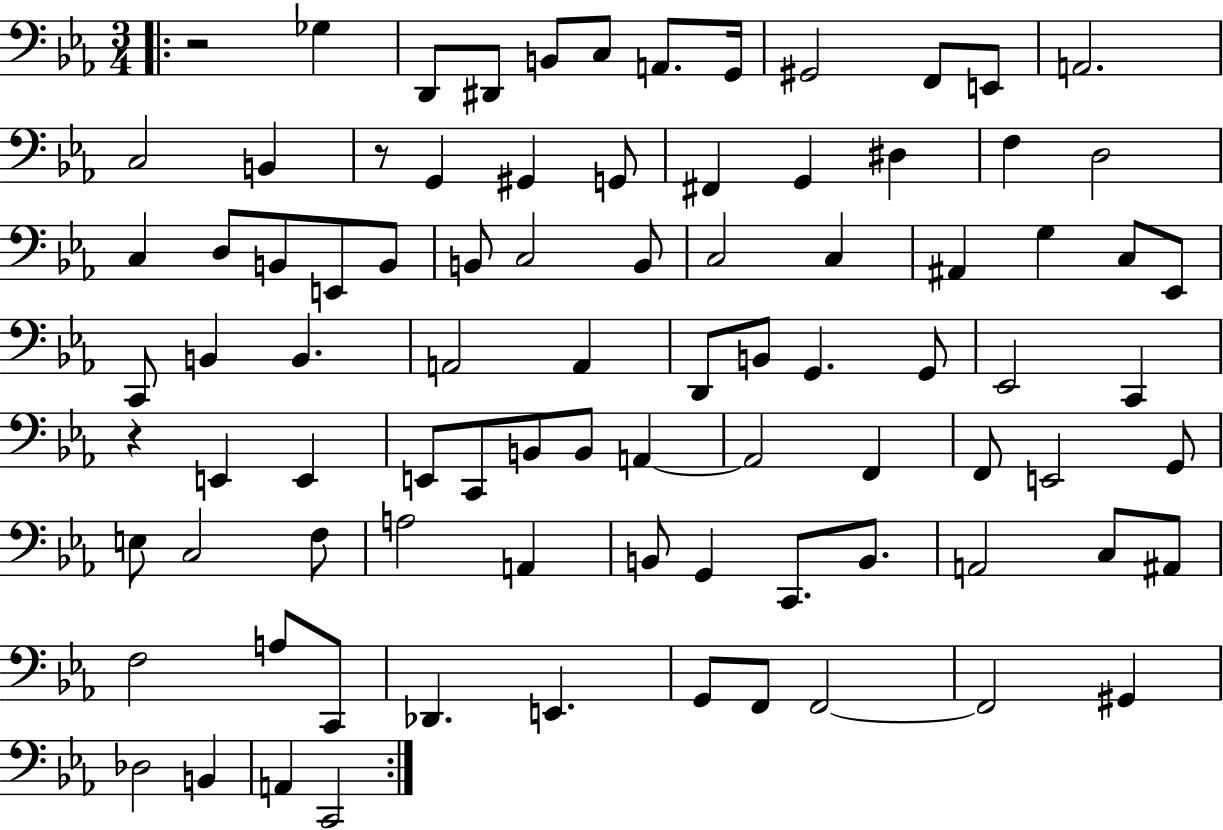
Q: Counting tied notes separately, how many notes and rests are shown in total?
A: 87